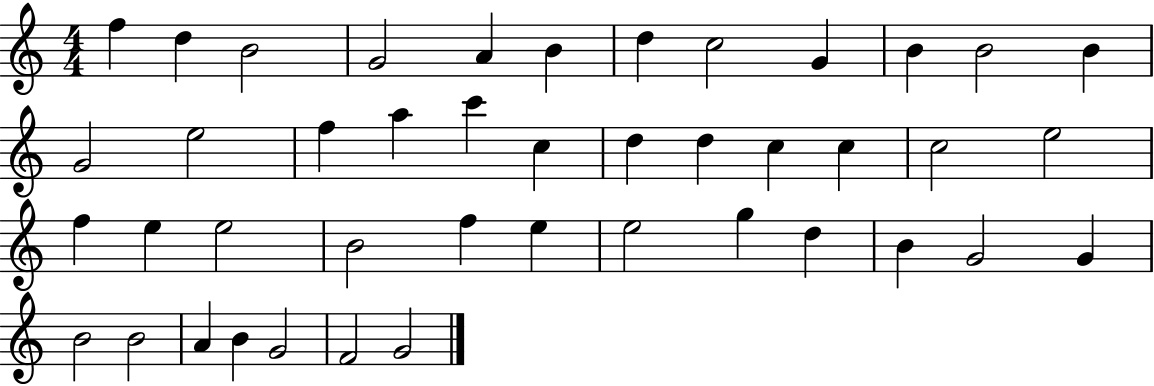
{
  \clef treble
  \numericTimeSignature
  \time 4/4
  \key c \major
  f''4 d''4 b'2 | g'2 a'4 b'4 | d''4 c''2 g'4 | b'4 b'2 b'4 | \break g'2 e''2 | f''4 a''4 c'''4 c''4 | d''4 d''4 c''4 c''4 | c''2 e''2 | \break f''4 e''4 e''2 | b'2 f''4 e''4 | e''2 g''4 d''4 | b'4 g'2 g'4 | \break b'2 b'2 | a'4 b'4 g'2 | f'2 g'2 | \bar "|."
}